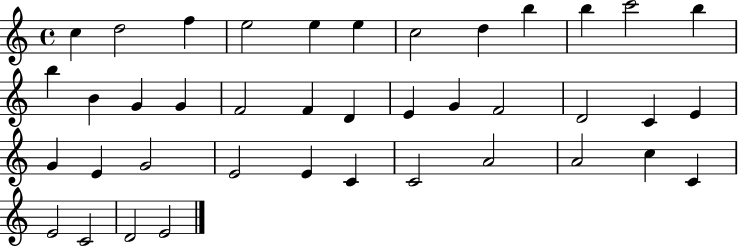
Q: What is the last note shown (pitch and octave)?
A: E4